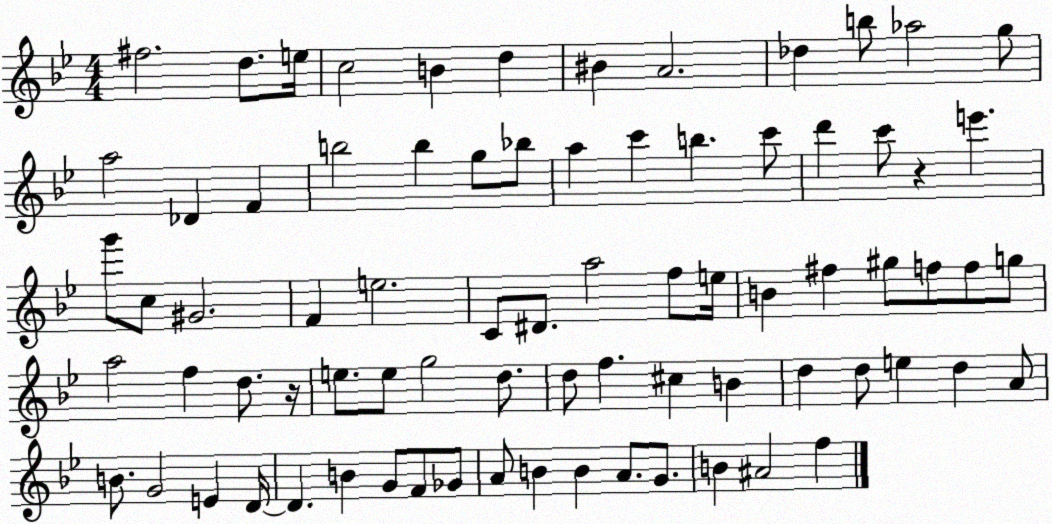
X:1
T:
M:4/4
L:1/8
K:Bb
^f6 d3/2 =e/2 | c4 =B2 d2 | ^B2 A6 | _d2 =b _a4 g |
a4 _D2 F2 | =b4 =b2 g _b | a2 c'2 =b3 c' | d'2 c' z2 =e'3 |
g' c ^G6 | F2 =e6 | C ^D3/2 a4 f =e/2 | =B2 ^f2 ^g =f =f =g |
a4 f2 d3/2 z/2 | =e3/2 =e g4 d3/2 | d f3 ^c2 =B2 | d2 d =e2 d2 A |
=B3/2 G4 =E2 D/2- | D3 =B2 G F _G | A =B2 =B2 A3/2 G3/2 | =B2 ^A4 f2 |]